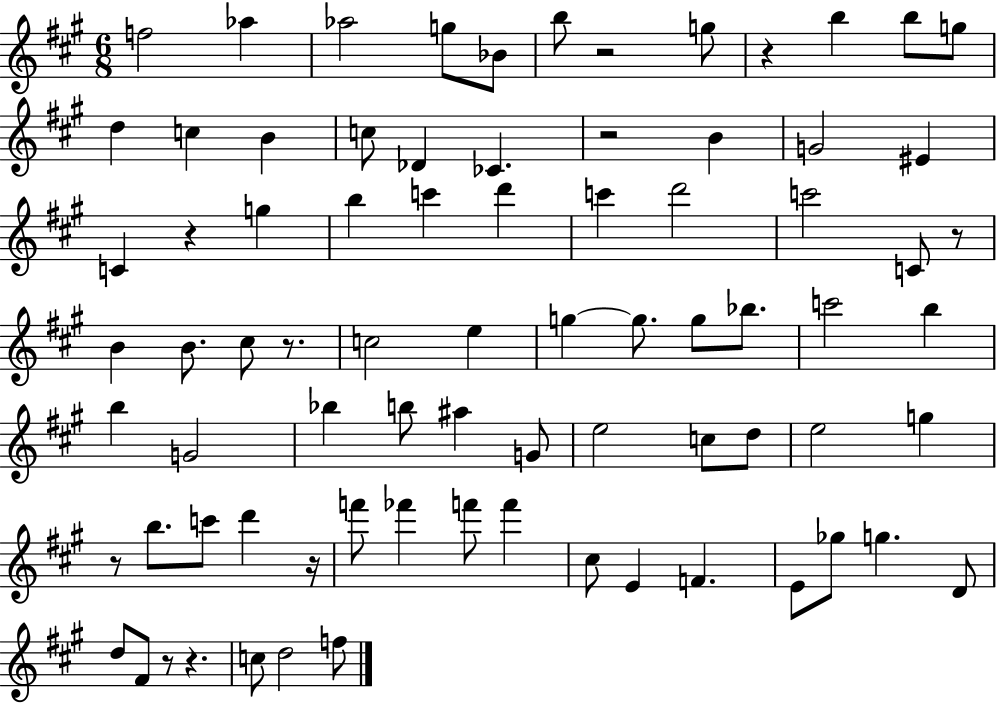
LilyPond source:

{
  \clef treble
  \numericTimeSignature
  \time 6/8
  \key a \major
  f''2 aes''4 | aes''2 g''8 bes'8 | b''8 r2 g''8 | r4 b''4 b''8 g''8 | \break d''4 c''4 b'4 | c''8 des'4 ces'4. | r2 b'4 | g'2 eis'4 | \break c'4 r4 g''4 | b''4 c'''4 d'''4 | c'''4 d'''2 | c'''2 c'8 r8 | \break b'4 b'8. cis''8 r8. | c''2 e''4 | g''4~ g''8. g''8 bes''8. | c'''2 b''4 | \break b''4 g'2 | bes''4 b''8 ais''4 g'8 | e''2 c''8 d''8 | e''2 g''4 | \break r8 b''8. c'''8 d'''4 r16 | f'''8 fes'''4 f'''8 f'''4 | cis''8 e'4 f'4. | e'8 ges''8 g''4. d'8 | \break d''8 fis'8 r8 r4. | c''8 d''2 f''8 | \bar "|."
}